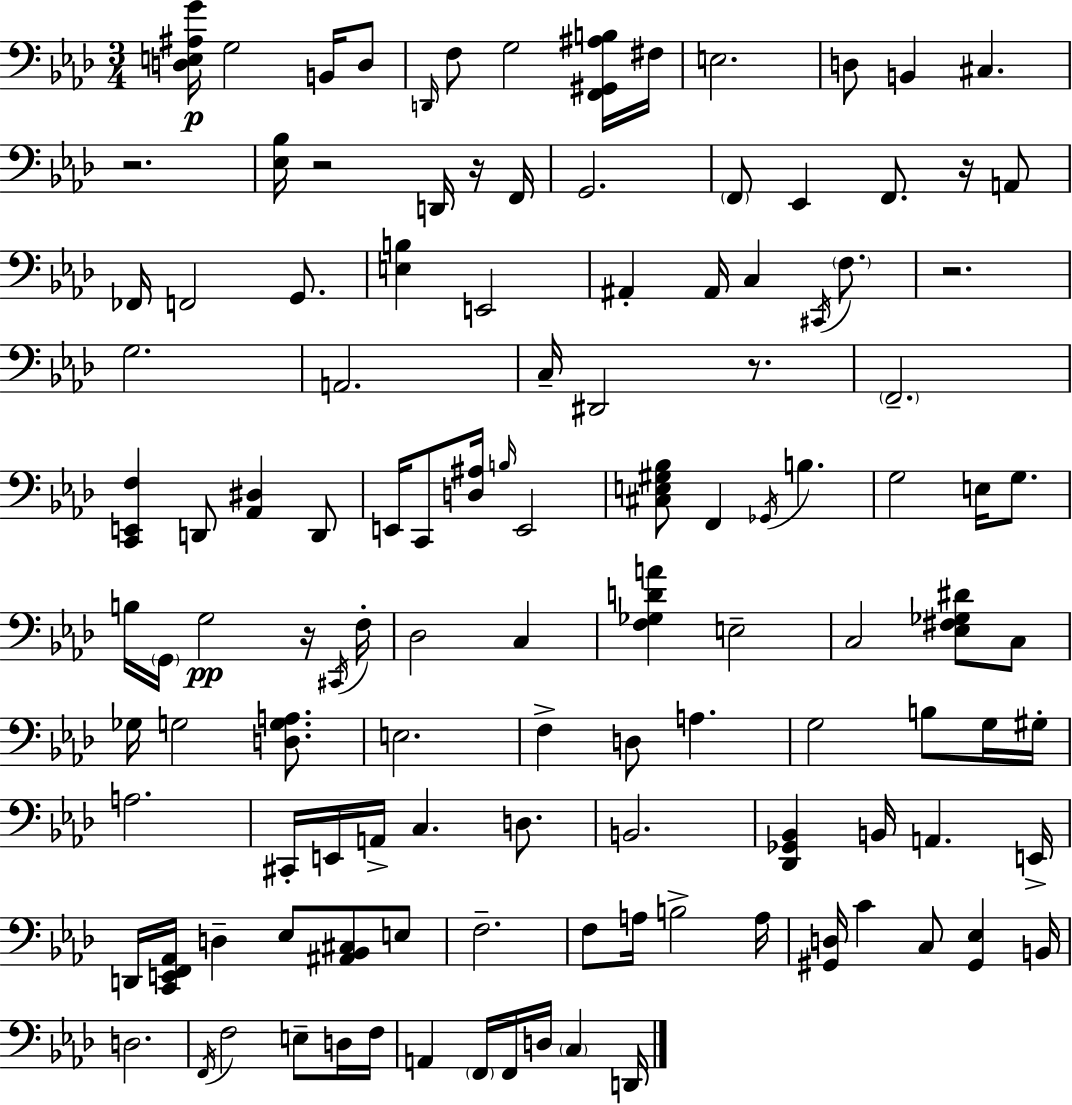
[D3,E3,A#3,G4]/s G3/h B2/s D3/e {D2/s} F3/e G3/h [F2,G#2,A#3,B3]/s F#3/s E3/h. D3/e B2/q C#3/q. R/h. [Eb3,Bb3]/s R/h D2/s R/s F2/s G2/h. F2/e Eb2/q F2/e. R/s A2/e Fb2/s F2/h G2/e. [E3,B3]/q E2/h A#2/q A#2/s C3/q {C#2/s} F3/e. R/h. G3/h. A2/h. C3/s D#2/h R/e. F2/h. [C2,E2,F3]/q D2/e [Ab2,D#3]/q D2/e E2/s C2/e [D3,A#3]/s {B3/s} E2/h [C#3,E3,G#3,Bb3]/e F2/q {Gb2/s} B3/q. G3/h E3/s G3/e. B3/s G2/s G3/h R/s {C#2/s} F3/s Db3/h C3/q [F3,Gb3,D4,A4]/q E3/h C3/h [Eb3,F#3,Gb3,D#4]/e C3/e Gb3/s G3/h [D3,G3,A3]/e. E3/h. F3/q D3/e A3/q. G3/h B3/e G3/s G#3/s A3/h. C#2/s E2/s A2/s C3/q. D3/e. B2/h. [Db2,Gb2,Bb2]/q B2/s A2/q. E2/s D2/s [C2,E2,F2,Ab2]/s D3/q Eb3/e [A#2,Bb2,C#3]/e E3/e F3/h. F3/e A3/s B3/h A3/s [G#2,D3]/s C4/q C3/e [G#2,Eb3]/q B2/s D3/h. {F2/s} F3/h E3/e D3/s F3/s A2/q F2/s F2/s D3/s C3/q D2/s